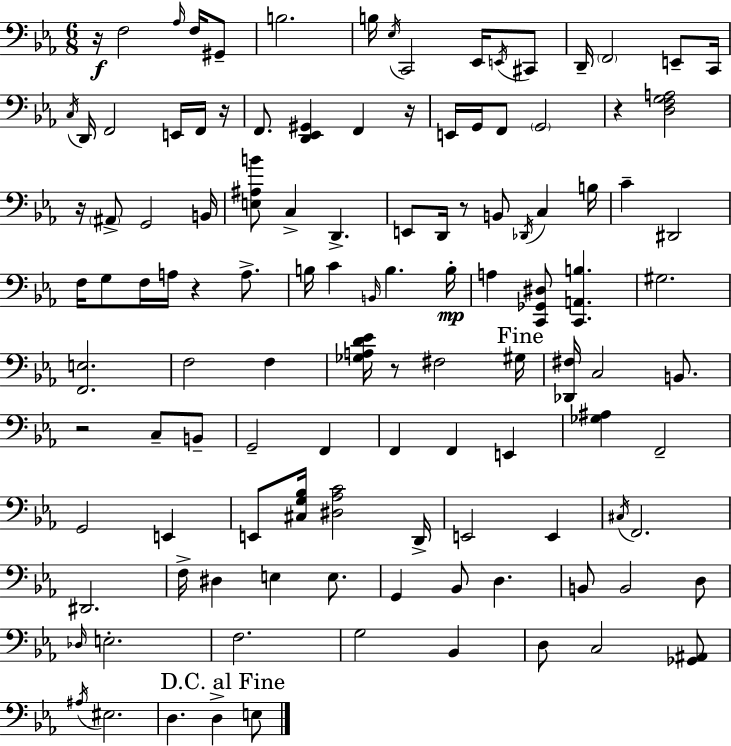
R/s F3/h {Ab3/s} F3/s G#2/e B3/h. B3/s {Eb3/s} C2/h Eb2/s {E2/s} C#2/e D2/s F2/h E2/e C2/s {C3/s} D2/s F2/h E2/s F2/s R/s F2/e. [D2,Eb2,G#2]/q F2/q R/s E2/s G2/s F2/e G2/h R/q [D3,F3,G3,A3]/h R/s A#2/e G2/h B2/s [E3,A#3,B4]/e C3/q D2/q. E2/e D2/s R/e B2/e {Db2/s} C3/q B3/s C4/q D#2/h F3/s G3/e F3/s A3/s R/q A3/e. B3/s C4/q {B2/s} B3/q. B3/s A3/q [C2,Gb2,D#3]/e [C2,A2,B3]/q. G#3/h. [F2,E3]/h. F3/h F3/q [Gb3,A3,D4,Eb4]/s R/e F#3/h G#3/s [Db2,F#3]/s C3/h B2/e. R/h C3/e B2/e G2/h F2/q F2/q F2/q E2/q [Gb3,A#3]/q F2/h G2/h E2/q E2/e [C#3,G3,Bb3]/s [D#3,Ab3,C4]/h D2/s E2/h E2/q {C#3/s} F2/h. D#2/h. F3/s D#3/q E3/q E3/e. G2/q Bb2/e D3/q. B2/e B2/h D3/e {Db3/s} E3/h. F3/h. G3/h Bb2/q D3/e C3/h [Gb2,A#2]/e {A#3/s} E#3/h. D3/q. D3/q E3/e